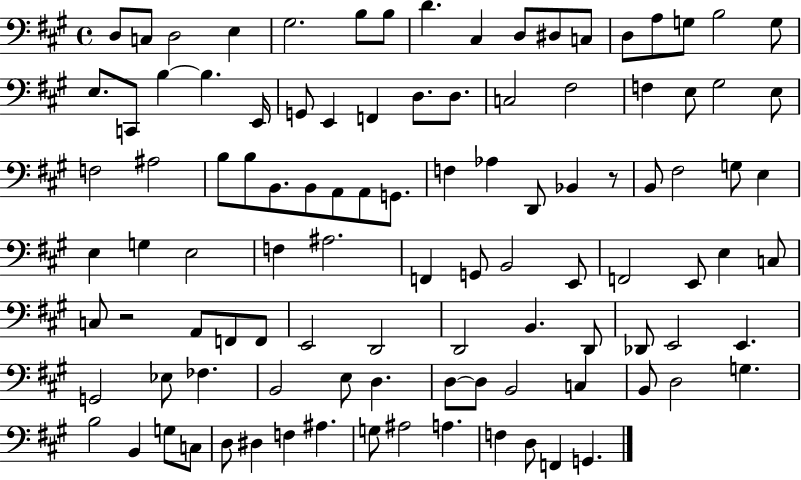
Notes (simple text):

D3/e C3/e D3/h E3/q G#3/h. B3/e B3/e D4/q. C#3/q D3/e D#3/e C3/e D3/e A3/e G3/e B3/h G3/e E3/e. C2/e B3/q B3/q. E2/s G2/e E2/q F2/q D3/e. D3/e. C3/h F#3/h F3/q E3/e G#3/h E3/e F3/h A#3/h B3/e B3/e B2/e. B2/e A2/e A2/e G2/e. F3/q Ab3/q D2/e Bb2/q R/e B2/e F#3/h G3/e E3/q E3/q G3/q E3/h F3/q A#3/h. F2/q G2/e B2/h E2/e F2/h E2/e E3/q C3/e C3/e R/h A2/e F2/e F2/e E2/h D2/h D2/h B2/q. D2/e Db2/e E2/h E2/q. G2/h Eb3/e Fb3/q. B2/h E3/e D3/q. D3/e D3/e B2/h C3/q B2/e D3/h G3/q. B3/h B2/q G3/e C3/e D3/e D#3/q F3/q A#3/q. G3/e A#3/h A3/q. F3/q D3/e F2/q G2/q.